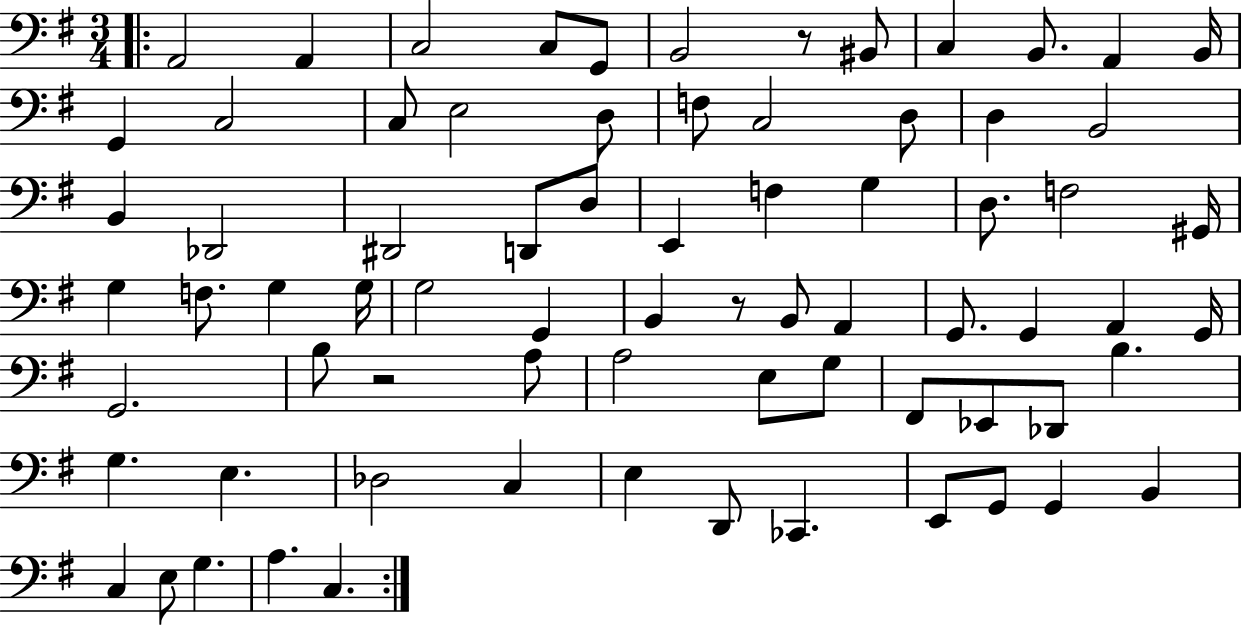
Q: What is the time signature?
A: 3/4